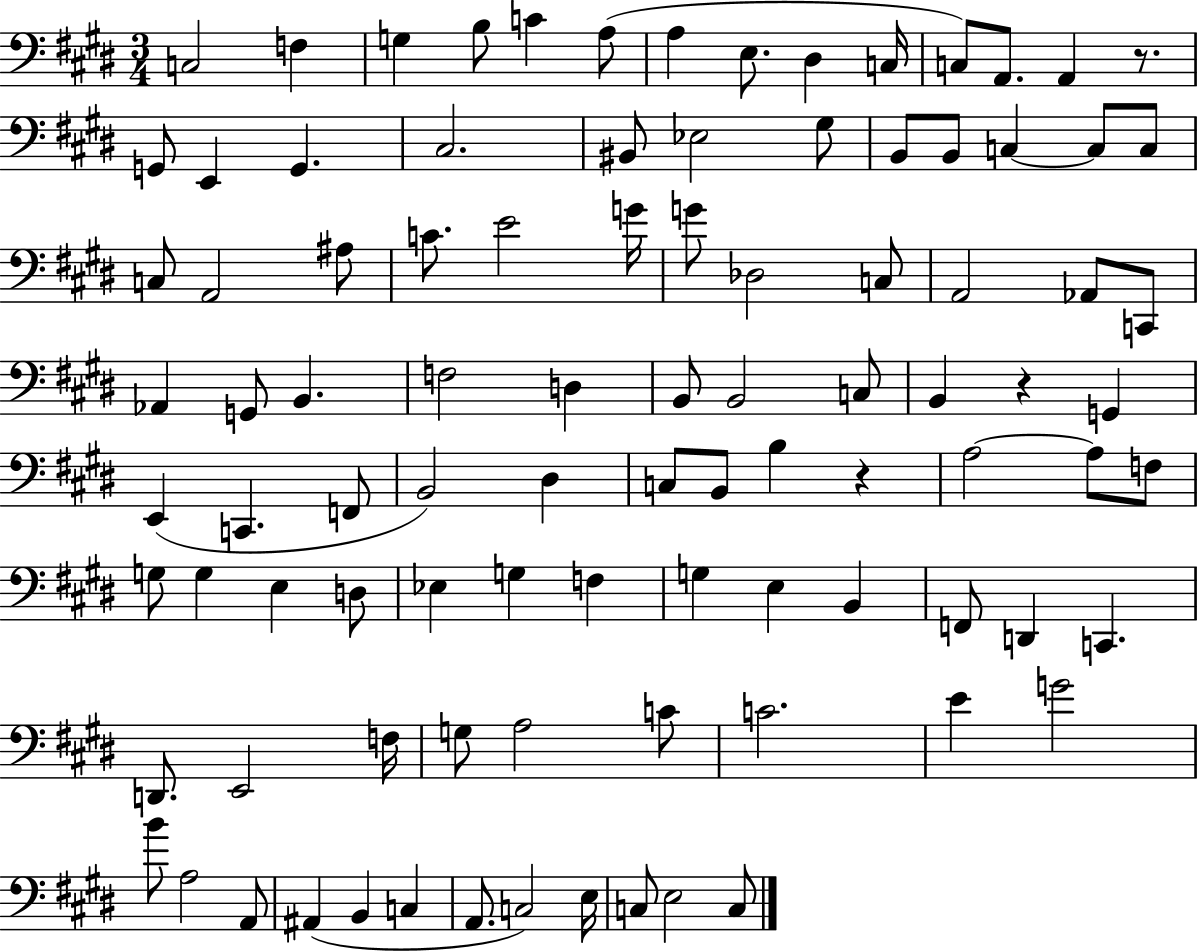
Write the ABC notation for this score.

X:1
T:
M:3/4
L:1/8
K:E clef=bass
=C,4 =F,2 | =G,2 B, =C2 (A, | A,2 E,3/2 D,2 =C,/2 | =C,) A,,3/2 A,,2 z3/2 |
=G,, E,,2 =G,,3 | C,6 | ^B,, _E,4 G, | B,, B,, =C,2- =C, =C, |
=C, A,,4 ^A, | =C3/2 E4 =G/2 | =G _D,4 =C, | A,,4 _A,, =C,, |
_A,,2 =G,, B,,3 | =F,4 =D,2 | B,, B,,4 =C, | B,,2 z2 =G,,2 |
(E,,2 =C,,3 =F,, | B,,4) D,2 | =C, B,, B,2 z2 | A,4- A, =F, |
=G, =G,2 E,2 =D, | _E,2 =G,2 =F,2 | =G,2 E,2 B,,2 | =F,, =D,,2 =C,,3 |
=D,,3/2 E,,4 =F,/2 | =G, A,4 =C | =C6 | E2 =G4 |
B A,4 A,, | (^A,,2 B,,2 =C,2 | A,,3/2 =C,4) E,/2 | =C, E,4 =C, |]